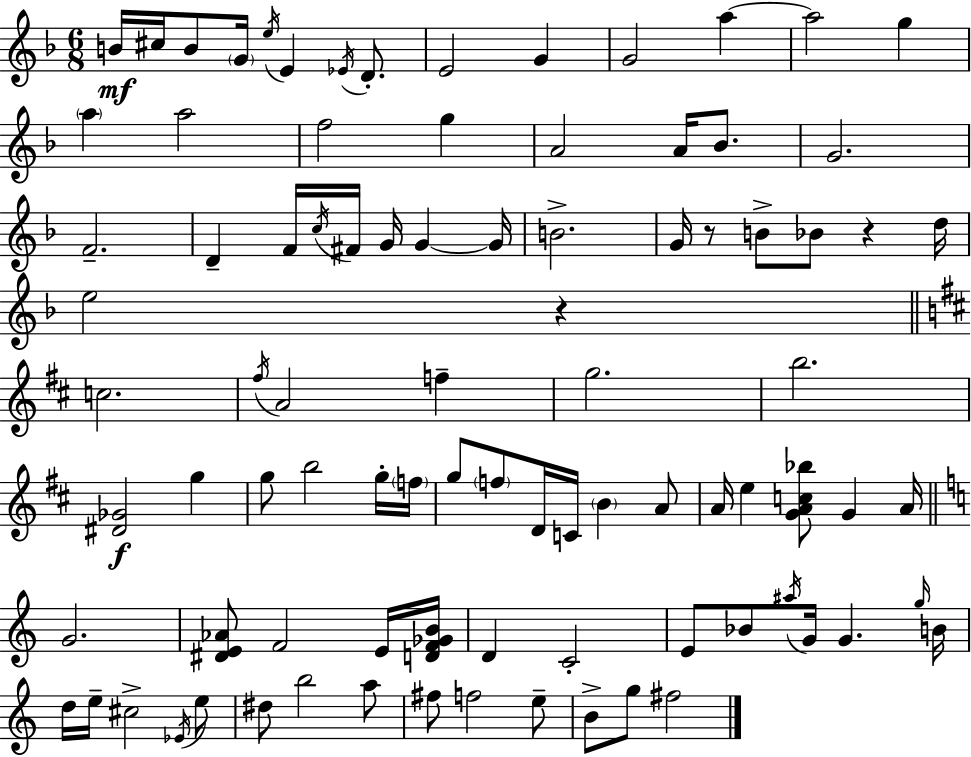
X:1
T:
M:6/8
L:1/8
K:F
!mf!=B/2 ^c/2 =B G/2 {/e/2} E2 {/_E/2} .D3/2 | E4 G2 | G4 a2- | a4 g2 |
a2 a4 | f4 g2 | A4 A/2 B3/2 | G6 |
!tenuto!F6 | !tenuto!D2 F/2 {/c/2} ^F/2 G/2 G2- G/2 | !accent!=B6 | G/2 z !accent!=B _B z2 d/2 |
e4 z2 ||
K:D
=c6 | {/f/2} A4 !tenuto!=f2 | g6 | b6 |
!f![^D_G]4 =g2 | g b4 .g/2 =f/2 | g =f D/2 =C/2 B2 A | A/2 e2 [GA=c_b] G2 A/2 ||
K:Am
G6 | [^DE_A] F4 E/2 [=DF_GB]/2 | D2 .C4 | E _B {/^a/2} G/2 G3 {g/2} =B/2 |
d/2 !tenuto!e/2 !accent!^c4 {/_E/2} =e | ^d b4 a | ^f =f4 !tenuto!e | !accent!B g ^f4 |]